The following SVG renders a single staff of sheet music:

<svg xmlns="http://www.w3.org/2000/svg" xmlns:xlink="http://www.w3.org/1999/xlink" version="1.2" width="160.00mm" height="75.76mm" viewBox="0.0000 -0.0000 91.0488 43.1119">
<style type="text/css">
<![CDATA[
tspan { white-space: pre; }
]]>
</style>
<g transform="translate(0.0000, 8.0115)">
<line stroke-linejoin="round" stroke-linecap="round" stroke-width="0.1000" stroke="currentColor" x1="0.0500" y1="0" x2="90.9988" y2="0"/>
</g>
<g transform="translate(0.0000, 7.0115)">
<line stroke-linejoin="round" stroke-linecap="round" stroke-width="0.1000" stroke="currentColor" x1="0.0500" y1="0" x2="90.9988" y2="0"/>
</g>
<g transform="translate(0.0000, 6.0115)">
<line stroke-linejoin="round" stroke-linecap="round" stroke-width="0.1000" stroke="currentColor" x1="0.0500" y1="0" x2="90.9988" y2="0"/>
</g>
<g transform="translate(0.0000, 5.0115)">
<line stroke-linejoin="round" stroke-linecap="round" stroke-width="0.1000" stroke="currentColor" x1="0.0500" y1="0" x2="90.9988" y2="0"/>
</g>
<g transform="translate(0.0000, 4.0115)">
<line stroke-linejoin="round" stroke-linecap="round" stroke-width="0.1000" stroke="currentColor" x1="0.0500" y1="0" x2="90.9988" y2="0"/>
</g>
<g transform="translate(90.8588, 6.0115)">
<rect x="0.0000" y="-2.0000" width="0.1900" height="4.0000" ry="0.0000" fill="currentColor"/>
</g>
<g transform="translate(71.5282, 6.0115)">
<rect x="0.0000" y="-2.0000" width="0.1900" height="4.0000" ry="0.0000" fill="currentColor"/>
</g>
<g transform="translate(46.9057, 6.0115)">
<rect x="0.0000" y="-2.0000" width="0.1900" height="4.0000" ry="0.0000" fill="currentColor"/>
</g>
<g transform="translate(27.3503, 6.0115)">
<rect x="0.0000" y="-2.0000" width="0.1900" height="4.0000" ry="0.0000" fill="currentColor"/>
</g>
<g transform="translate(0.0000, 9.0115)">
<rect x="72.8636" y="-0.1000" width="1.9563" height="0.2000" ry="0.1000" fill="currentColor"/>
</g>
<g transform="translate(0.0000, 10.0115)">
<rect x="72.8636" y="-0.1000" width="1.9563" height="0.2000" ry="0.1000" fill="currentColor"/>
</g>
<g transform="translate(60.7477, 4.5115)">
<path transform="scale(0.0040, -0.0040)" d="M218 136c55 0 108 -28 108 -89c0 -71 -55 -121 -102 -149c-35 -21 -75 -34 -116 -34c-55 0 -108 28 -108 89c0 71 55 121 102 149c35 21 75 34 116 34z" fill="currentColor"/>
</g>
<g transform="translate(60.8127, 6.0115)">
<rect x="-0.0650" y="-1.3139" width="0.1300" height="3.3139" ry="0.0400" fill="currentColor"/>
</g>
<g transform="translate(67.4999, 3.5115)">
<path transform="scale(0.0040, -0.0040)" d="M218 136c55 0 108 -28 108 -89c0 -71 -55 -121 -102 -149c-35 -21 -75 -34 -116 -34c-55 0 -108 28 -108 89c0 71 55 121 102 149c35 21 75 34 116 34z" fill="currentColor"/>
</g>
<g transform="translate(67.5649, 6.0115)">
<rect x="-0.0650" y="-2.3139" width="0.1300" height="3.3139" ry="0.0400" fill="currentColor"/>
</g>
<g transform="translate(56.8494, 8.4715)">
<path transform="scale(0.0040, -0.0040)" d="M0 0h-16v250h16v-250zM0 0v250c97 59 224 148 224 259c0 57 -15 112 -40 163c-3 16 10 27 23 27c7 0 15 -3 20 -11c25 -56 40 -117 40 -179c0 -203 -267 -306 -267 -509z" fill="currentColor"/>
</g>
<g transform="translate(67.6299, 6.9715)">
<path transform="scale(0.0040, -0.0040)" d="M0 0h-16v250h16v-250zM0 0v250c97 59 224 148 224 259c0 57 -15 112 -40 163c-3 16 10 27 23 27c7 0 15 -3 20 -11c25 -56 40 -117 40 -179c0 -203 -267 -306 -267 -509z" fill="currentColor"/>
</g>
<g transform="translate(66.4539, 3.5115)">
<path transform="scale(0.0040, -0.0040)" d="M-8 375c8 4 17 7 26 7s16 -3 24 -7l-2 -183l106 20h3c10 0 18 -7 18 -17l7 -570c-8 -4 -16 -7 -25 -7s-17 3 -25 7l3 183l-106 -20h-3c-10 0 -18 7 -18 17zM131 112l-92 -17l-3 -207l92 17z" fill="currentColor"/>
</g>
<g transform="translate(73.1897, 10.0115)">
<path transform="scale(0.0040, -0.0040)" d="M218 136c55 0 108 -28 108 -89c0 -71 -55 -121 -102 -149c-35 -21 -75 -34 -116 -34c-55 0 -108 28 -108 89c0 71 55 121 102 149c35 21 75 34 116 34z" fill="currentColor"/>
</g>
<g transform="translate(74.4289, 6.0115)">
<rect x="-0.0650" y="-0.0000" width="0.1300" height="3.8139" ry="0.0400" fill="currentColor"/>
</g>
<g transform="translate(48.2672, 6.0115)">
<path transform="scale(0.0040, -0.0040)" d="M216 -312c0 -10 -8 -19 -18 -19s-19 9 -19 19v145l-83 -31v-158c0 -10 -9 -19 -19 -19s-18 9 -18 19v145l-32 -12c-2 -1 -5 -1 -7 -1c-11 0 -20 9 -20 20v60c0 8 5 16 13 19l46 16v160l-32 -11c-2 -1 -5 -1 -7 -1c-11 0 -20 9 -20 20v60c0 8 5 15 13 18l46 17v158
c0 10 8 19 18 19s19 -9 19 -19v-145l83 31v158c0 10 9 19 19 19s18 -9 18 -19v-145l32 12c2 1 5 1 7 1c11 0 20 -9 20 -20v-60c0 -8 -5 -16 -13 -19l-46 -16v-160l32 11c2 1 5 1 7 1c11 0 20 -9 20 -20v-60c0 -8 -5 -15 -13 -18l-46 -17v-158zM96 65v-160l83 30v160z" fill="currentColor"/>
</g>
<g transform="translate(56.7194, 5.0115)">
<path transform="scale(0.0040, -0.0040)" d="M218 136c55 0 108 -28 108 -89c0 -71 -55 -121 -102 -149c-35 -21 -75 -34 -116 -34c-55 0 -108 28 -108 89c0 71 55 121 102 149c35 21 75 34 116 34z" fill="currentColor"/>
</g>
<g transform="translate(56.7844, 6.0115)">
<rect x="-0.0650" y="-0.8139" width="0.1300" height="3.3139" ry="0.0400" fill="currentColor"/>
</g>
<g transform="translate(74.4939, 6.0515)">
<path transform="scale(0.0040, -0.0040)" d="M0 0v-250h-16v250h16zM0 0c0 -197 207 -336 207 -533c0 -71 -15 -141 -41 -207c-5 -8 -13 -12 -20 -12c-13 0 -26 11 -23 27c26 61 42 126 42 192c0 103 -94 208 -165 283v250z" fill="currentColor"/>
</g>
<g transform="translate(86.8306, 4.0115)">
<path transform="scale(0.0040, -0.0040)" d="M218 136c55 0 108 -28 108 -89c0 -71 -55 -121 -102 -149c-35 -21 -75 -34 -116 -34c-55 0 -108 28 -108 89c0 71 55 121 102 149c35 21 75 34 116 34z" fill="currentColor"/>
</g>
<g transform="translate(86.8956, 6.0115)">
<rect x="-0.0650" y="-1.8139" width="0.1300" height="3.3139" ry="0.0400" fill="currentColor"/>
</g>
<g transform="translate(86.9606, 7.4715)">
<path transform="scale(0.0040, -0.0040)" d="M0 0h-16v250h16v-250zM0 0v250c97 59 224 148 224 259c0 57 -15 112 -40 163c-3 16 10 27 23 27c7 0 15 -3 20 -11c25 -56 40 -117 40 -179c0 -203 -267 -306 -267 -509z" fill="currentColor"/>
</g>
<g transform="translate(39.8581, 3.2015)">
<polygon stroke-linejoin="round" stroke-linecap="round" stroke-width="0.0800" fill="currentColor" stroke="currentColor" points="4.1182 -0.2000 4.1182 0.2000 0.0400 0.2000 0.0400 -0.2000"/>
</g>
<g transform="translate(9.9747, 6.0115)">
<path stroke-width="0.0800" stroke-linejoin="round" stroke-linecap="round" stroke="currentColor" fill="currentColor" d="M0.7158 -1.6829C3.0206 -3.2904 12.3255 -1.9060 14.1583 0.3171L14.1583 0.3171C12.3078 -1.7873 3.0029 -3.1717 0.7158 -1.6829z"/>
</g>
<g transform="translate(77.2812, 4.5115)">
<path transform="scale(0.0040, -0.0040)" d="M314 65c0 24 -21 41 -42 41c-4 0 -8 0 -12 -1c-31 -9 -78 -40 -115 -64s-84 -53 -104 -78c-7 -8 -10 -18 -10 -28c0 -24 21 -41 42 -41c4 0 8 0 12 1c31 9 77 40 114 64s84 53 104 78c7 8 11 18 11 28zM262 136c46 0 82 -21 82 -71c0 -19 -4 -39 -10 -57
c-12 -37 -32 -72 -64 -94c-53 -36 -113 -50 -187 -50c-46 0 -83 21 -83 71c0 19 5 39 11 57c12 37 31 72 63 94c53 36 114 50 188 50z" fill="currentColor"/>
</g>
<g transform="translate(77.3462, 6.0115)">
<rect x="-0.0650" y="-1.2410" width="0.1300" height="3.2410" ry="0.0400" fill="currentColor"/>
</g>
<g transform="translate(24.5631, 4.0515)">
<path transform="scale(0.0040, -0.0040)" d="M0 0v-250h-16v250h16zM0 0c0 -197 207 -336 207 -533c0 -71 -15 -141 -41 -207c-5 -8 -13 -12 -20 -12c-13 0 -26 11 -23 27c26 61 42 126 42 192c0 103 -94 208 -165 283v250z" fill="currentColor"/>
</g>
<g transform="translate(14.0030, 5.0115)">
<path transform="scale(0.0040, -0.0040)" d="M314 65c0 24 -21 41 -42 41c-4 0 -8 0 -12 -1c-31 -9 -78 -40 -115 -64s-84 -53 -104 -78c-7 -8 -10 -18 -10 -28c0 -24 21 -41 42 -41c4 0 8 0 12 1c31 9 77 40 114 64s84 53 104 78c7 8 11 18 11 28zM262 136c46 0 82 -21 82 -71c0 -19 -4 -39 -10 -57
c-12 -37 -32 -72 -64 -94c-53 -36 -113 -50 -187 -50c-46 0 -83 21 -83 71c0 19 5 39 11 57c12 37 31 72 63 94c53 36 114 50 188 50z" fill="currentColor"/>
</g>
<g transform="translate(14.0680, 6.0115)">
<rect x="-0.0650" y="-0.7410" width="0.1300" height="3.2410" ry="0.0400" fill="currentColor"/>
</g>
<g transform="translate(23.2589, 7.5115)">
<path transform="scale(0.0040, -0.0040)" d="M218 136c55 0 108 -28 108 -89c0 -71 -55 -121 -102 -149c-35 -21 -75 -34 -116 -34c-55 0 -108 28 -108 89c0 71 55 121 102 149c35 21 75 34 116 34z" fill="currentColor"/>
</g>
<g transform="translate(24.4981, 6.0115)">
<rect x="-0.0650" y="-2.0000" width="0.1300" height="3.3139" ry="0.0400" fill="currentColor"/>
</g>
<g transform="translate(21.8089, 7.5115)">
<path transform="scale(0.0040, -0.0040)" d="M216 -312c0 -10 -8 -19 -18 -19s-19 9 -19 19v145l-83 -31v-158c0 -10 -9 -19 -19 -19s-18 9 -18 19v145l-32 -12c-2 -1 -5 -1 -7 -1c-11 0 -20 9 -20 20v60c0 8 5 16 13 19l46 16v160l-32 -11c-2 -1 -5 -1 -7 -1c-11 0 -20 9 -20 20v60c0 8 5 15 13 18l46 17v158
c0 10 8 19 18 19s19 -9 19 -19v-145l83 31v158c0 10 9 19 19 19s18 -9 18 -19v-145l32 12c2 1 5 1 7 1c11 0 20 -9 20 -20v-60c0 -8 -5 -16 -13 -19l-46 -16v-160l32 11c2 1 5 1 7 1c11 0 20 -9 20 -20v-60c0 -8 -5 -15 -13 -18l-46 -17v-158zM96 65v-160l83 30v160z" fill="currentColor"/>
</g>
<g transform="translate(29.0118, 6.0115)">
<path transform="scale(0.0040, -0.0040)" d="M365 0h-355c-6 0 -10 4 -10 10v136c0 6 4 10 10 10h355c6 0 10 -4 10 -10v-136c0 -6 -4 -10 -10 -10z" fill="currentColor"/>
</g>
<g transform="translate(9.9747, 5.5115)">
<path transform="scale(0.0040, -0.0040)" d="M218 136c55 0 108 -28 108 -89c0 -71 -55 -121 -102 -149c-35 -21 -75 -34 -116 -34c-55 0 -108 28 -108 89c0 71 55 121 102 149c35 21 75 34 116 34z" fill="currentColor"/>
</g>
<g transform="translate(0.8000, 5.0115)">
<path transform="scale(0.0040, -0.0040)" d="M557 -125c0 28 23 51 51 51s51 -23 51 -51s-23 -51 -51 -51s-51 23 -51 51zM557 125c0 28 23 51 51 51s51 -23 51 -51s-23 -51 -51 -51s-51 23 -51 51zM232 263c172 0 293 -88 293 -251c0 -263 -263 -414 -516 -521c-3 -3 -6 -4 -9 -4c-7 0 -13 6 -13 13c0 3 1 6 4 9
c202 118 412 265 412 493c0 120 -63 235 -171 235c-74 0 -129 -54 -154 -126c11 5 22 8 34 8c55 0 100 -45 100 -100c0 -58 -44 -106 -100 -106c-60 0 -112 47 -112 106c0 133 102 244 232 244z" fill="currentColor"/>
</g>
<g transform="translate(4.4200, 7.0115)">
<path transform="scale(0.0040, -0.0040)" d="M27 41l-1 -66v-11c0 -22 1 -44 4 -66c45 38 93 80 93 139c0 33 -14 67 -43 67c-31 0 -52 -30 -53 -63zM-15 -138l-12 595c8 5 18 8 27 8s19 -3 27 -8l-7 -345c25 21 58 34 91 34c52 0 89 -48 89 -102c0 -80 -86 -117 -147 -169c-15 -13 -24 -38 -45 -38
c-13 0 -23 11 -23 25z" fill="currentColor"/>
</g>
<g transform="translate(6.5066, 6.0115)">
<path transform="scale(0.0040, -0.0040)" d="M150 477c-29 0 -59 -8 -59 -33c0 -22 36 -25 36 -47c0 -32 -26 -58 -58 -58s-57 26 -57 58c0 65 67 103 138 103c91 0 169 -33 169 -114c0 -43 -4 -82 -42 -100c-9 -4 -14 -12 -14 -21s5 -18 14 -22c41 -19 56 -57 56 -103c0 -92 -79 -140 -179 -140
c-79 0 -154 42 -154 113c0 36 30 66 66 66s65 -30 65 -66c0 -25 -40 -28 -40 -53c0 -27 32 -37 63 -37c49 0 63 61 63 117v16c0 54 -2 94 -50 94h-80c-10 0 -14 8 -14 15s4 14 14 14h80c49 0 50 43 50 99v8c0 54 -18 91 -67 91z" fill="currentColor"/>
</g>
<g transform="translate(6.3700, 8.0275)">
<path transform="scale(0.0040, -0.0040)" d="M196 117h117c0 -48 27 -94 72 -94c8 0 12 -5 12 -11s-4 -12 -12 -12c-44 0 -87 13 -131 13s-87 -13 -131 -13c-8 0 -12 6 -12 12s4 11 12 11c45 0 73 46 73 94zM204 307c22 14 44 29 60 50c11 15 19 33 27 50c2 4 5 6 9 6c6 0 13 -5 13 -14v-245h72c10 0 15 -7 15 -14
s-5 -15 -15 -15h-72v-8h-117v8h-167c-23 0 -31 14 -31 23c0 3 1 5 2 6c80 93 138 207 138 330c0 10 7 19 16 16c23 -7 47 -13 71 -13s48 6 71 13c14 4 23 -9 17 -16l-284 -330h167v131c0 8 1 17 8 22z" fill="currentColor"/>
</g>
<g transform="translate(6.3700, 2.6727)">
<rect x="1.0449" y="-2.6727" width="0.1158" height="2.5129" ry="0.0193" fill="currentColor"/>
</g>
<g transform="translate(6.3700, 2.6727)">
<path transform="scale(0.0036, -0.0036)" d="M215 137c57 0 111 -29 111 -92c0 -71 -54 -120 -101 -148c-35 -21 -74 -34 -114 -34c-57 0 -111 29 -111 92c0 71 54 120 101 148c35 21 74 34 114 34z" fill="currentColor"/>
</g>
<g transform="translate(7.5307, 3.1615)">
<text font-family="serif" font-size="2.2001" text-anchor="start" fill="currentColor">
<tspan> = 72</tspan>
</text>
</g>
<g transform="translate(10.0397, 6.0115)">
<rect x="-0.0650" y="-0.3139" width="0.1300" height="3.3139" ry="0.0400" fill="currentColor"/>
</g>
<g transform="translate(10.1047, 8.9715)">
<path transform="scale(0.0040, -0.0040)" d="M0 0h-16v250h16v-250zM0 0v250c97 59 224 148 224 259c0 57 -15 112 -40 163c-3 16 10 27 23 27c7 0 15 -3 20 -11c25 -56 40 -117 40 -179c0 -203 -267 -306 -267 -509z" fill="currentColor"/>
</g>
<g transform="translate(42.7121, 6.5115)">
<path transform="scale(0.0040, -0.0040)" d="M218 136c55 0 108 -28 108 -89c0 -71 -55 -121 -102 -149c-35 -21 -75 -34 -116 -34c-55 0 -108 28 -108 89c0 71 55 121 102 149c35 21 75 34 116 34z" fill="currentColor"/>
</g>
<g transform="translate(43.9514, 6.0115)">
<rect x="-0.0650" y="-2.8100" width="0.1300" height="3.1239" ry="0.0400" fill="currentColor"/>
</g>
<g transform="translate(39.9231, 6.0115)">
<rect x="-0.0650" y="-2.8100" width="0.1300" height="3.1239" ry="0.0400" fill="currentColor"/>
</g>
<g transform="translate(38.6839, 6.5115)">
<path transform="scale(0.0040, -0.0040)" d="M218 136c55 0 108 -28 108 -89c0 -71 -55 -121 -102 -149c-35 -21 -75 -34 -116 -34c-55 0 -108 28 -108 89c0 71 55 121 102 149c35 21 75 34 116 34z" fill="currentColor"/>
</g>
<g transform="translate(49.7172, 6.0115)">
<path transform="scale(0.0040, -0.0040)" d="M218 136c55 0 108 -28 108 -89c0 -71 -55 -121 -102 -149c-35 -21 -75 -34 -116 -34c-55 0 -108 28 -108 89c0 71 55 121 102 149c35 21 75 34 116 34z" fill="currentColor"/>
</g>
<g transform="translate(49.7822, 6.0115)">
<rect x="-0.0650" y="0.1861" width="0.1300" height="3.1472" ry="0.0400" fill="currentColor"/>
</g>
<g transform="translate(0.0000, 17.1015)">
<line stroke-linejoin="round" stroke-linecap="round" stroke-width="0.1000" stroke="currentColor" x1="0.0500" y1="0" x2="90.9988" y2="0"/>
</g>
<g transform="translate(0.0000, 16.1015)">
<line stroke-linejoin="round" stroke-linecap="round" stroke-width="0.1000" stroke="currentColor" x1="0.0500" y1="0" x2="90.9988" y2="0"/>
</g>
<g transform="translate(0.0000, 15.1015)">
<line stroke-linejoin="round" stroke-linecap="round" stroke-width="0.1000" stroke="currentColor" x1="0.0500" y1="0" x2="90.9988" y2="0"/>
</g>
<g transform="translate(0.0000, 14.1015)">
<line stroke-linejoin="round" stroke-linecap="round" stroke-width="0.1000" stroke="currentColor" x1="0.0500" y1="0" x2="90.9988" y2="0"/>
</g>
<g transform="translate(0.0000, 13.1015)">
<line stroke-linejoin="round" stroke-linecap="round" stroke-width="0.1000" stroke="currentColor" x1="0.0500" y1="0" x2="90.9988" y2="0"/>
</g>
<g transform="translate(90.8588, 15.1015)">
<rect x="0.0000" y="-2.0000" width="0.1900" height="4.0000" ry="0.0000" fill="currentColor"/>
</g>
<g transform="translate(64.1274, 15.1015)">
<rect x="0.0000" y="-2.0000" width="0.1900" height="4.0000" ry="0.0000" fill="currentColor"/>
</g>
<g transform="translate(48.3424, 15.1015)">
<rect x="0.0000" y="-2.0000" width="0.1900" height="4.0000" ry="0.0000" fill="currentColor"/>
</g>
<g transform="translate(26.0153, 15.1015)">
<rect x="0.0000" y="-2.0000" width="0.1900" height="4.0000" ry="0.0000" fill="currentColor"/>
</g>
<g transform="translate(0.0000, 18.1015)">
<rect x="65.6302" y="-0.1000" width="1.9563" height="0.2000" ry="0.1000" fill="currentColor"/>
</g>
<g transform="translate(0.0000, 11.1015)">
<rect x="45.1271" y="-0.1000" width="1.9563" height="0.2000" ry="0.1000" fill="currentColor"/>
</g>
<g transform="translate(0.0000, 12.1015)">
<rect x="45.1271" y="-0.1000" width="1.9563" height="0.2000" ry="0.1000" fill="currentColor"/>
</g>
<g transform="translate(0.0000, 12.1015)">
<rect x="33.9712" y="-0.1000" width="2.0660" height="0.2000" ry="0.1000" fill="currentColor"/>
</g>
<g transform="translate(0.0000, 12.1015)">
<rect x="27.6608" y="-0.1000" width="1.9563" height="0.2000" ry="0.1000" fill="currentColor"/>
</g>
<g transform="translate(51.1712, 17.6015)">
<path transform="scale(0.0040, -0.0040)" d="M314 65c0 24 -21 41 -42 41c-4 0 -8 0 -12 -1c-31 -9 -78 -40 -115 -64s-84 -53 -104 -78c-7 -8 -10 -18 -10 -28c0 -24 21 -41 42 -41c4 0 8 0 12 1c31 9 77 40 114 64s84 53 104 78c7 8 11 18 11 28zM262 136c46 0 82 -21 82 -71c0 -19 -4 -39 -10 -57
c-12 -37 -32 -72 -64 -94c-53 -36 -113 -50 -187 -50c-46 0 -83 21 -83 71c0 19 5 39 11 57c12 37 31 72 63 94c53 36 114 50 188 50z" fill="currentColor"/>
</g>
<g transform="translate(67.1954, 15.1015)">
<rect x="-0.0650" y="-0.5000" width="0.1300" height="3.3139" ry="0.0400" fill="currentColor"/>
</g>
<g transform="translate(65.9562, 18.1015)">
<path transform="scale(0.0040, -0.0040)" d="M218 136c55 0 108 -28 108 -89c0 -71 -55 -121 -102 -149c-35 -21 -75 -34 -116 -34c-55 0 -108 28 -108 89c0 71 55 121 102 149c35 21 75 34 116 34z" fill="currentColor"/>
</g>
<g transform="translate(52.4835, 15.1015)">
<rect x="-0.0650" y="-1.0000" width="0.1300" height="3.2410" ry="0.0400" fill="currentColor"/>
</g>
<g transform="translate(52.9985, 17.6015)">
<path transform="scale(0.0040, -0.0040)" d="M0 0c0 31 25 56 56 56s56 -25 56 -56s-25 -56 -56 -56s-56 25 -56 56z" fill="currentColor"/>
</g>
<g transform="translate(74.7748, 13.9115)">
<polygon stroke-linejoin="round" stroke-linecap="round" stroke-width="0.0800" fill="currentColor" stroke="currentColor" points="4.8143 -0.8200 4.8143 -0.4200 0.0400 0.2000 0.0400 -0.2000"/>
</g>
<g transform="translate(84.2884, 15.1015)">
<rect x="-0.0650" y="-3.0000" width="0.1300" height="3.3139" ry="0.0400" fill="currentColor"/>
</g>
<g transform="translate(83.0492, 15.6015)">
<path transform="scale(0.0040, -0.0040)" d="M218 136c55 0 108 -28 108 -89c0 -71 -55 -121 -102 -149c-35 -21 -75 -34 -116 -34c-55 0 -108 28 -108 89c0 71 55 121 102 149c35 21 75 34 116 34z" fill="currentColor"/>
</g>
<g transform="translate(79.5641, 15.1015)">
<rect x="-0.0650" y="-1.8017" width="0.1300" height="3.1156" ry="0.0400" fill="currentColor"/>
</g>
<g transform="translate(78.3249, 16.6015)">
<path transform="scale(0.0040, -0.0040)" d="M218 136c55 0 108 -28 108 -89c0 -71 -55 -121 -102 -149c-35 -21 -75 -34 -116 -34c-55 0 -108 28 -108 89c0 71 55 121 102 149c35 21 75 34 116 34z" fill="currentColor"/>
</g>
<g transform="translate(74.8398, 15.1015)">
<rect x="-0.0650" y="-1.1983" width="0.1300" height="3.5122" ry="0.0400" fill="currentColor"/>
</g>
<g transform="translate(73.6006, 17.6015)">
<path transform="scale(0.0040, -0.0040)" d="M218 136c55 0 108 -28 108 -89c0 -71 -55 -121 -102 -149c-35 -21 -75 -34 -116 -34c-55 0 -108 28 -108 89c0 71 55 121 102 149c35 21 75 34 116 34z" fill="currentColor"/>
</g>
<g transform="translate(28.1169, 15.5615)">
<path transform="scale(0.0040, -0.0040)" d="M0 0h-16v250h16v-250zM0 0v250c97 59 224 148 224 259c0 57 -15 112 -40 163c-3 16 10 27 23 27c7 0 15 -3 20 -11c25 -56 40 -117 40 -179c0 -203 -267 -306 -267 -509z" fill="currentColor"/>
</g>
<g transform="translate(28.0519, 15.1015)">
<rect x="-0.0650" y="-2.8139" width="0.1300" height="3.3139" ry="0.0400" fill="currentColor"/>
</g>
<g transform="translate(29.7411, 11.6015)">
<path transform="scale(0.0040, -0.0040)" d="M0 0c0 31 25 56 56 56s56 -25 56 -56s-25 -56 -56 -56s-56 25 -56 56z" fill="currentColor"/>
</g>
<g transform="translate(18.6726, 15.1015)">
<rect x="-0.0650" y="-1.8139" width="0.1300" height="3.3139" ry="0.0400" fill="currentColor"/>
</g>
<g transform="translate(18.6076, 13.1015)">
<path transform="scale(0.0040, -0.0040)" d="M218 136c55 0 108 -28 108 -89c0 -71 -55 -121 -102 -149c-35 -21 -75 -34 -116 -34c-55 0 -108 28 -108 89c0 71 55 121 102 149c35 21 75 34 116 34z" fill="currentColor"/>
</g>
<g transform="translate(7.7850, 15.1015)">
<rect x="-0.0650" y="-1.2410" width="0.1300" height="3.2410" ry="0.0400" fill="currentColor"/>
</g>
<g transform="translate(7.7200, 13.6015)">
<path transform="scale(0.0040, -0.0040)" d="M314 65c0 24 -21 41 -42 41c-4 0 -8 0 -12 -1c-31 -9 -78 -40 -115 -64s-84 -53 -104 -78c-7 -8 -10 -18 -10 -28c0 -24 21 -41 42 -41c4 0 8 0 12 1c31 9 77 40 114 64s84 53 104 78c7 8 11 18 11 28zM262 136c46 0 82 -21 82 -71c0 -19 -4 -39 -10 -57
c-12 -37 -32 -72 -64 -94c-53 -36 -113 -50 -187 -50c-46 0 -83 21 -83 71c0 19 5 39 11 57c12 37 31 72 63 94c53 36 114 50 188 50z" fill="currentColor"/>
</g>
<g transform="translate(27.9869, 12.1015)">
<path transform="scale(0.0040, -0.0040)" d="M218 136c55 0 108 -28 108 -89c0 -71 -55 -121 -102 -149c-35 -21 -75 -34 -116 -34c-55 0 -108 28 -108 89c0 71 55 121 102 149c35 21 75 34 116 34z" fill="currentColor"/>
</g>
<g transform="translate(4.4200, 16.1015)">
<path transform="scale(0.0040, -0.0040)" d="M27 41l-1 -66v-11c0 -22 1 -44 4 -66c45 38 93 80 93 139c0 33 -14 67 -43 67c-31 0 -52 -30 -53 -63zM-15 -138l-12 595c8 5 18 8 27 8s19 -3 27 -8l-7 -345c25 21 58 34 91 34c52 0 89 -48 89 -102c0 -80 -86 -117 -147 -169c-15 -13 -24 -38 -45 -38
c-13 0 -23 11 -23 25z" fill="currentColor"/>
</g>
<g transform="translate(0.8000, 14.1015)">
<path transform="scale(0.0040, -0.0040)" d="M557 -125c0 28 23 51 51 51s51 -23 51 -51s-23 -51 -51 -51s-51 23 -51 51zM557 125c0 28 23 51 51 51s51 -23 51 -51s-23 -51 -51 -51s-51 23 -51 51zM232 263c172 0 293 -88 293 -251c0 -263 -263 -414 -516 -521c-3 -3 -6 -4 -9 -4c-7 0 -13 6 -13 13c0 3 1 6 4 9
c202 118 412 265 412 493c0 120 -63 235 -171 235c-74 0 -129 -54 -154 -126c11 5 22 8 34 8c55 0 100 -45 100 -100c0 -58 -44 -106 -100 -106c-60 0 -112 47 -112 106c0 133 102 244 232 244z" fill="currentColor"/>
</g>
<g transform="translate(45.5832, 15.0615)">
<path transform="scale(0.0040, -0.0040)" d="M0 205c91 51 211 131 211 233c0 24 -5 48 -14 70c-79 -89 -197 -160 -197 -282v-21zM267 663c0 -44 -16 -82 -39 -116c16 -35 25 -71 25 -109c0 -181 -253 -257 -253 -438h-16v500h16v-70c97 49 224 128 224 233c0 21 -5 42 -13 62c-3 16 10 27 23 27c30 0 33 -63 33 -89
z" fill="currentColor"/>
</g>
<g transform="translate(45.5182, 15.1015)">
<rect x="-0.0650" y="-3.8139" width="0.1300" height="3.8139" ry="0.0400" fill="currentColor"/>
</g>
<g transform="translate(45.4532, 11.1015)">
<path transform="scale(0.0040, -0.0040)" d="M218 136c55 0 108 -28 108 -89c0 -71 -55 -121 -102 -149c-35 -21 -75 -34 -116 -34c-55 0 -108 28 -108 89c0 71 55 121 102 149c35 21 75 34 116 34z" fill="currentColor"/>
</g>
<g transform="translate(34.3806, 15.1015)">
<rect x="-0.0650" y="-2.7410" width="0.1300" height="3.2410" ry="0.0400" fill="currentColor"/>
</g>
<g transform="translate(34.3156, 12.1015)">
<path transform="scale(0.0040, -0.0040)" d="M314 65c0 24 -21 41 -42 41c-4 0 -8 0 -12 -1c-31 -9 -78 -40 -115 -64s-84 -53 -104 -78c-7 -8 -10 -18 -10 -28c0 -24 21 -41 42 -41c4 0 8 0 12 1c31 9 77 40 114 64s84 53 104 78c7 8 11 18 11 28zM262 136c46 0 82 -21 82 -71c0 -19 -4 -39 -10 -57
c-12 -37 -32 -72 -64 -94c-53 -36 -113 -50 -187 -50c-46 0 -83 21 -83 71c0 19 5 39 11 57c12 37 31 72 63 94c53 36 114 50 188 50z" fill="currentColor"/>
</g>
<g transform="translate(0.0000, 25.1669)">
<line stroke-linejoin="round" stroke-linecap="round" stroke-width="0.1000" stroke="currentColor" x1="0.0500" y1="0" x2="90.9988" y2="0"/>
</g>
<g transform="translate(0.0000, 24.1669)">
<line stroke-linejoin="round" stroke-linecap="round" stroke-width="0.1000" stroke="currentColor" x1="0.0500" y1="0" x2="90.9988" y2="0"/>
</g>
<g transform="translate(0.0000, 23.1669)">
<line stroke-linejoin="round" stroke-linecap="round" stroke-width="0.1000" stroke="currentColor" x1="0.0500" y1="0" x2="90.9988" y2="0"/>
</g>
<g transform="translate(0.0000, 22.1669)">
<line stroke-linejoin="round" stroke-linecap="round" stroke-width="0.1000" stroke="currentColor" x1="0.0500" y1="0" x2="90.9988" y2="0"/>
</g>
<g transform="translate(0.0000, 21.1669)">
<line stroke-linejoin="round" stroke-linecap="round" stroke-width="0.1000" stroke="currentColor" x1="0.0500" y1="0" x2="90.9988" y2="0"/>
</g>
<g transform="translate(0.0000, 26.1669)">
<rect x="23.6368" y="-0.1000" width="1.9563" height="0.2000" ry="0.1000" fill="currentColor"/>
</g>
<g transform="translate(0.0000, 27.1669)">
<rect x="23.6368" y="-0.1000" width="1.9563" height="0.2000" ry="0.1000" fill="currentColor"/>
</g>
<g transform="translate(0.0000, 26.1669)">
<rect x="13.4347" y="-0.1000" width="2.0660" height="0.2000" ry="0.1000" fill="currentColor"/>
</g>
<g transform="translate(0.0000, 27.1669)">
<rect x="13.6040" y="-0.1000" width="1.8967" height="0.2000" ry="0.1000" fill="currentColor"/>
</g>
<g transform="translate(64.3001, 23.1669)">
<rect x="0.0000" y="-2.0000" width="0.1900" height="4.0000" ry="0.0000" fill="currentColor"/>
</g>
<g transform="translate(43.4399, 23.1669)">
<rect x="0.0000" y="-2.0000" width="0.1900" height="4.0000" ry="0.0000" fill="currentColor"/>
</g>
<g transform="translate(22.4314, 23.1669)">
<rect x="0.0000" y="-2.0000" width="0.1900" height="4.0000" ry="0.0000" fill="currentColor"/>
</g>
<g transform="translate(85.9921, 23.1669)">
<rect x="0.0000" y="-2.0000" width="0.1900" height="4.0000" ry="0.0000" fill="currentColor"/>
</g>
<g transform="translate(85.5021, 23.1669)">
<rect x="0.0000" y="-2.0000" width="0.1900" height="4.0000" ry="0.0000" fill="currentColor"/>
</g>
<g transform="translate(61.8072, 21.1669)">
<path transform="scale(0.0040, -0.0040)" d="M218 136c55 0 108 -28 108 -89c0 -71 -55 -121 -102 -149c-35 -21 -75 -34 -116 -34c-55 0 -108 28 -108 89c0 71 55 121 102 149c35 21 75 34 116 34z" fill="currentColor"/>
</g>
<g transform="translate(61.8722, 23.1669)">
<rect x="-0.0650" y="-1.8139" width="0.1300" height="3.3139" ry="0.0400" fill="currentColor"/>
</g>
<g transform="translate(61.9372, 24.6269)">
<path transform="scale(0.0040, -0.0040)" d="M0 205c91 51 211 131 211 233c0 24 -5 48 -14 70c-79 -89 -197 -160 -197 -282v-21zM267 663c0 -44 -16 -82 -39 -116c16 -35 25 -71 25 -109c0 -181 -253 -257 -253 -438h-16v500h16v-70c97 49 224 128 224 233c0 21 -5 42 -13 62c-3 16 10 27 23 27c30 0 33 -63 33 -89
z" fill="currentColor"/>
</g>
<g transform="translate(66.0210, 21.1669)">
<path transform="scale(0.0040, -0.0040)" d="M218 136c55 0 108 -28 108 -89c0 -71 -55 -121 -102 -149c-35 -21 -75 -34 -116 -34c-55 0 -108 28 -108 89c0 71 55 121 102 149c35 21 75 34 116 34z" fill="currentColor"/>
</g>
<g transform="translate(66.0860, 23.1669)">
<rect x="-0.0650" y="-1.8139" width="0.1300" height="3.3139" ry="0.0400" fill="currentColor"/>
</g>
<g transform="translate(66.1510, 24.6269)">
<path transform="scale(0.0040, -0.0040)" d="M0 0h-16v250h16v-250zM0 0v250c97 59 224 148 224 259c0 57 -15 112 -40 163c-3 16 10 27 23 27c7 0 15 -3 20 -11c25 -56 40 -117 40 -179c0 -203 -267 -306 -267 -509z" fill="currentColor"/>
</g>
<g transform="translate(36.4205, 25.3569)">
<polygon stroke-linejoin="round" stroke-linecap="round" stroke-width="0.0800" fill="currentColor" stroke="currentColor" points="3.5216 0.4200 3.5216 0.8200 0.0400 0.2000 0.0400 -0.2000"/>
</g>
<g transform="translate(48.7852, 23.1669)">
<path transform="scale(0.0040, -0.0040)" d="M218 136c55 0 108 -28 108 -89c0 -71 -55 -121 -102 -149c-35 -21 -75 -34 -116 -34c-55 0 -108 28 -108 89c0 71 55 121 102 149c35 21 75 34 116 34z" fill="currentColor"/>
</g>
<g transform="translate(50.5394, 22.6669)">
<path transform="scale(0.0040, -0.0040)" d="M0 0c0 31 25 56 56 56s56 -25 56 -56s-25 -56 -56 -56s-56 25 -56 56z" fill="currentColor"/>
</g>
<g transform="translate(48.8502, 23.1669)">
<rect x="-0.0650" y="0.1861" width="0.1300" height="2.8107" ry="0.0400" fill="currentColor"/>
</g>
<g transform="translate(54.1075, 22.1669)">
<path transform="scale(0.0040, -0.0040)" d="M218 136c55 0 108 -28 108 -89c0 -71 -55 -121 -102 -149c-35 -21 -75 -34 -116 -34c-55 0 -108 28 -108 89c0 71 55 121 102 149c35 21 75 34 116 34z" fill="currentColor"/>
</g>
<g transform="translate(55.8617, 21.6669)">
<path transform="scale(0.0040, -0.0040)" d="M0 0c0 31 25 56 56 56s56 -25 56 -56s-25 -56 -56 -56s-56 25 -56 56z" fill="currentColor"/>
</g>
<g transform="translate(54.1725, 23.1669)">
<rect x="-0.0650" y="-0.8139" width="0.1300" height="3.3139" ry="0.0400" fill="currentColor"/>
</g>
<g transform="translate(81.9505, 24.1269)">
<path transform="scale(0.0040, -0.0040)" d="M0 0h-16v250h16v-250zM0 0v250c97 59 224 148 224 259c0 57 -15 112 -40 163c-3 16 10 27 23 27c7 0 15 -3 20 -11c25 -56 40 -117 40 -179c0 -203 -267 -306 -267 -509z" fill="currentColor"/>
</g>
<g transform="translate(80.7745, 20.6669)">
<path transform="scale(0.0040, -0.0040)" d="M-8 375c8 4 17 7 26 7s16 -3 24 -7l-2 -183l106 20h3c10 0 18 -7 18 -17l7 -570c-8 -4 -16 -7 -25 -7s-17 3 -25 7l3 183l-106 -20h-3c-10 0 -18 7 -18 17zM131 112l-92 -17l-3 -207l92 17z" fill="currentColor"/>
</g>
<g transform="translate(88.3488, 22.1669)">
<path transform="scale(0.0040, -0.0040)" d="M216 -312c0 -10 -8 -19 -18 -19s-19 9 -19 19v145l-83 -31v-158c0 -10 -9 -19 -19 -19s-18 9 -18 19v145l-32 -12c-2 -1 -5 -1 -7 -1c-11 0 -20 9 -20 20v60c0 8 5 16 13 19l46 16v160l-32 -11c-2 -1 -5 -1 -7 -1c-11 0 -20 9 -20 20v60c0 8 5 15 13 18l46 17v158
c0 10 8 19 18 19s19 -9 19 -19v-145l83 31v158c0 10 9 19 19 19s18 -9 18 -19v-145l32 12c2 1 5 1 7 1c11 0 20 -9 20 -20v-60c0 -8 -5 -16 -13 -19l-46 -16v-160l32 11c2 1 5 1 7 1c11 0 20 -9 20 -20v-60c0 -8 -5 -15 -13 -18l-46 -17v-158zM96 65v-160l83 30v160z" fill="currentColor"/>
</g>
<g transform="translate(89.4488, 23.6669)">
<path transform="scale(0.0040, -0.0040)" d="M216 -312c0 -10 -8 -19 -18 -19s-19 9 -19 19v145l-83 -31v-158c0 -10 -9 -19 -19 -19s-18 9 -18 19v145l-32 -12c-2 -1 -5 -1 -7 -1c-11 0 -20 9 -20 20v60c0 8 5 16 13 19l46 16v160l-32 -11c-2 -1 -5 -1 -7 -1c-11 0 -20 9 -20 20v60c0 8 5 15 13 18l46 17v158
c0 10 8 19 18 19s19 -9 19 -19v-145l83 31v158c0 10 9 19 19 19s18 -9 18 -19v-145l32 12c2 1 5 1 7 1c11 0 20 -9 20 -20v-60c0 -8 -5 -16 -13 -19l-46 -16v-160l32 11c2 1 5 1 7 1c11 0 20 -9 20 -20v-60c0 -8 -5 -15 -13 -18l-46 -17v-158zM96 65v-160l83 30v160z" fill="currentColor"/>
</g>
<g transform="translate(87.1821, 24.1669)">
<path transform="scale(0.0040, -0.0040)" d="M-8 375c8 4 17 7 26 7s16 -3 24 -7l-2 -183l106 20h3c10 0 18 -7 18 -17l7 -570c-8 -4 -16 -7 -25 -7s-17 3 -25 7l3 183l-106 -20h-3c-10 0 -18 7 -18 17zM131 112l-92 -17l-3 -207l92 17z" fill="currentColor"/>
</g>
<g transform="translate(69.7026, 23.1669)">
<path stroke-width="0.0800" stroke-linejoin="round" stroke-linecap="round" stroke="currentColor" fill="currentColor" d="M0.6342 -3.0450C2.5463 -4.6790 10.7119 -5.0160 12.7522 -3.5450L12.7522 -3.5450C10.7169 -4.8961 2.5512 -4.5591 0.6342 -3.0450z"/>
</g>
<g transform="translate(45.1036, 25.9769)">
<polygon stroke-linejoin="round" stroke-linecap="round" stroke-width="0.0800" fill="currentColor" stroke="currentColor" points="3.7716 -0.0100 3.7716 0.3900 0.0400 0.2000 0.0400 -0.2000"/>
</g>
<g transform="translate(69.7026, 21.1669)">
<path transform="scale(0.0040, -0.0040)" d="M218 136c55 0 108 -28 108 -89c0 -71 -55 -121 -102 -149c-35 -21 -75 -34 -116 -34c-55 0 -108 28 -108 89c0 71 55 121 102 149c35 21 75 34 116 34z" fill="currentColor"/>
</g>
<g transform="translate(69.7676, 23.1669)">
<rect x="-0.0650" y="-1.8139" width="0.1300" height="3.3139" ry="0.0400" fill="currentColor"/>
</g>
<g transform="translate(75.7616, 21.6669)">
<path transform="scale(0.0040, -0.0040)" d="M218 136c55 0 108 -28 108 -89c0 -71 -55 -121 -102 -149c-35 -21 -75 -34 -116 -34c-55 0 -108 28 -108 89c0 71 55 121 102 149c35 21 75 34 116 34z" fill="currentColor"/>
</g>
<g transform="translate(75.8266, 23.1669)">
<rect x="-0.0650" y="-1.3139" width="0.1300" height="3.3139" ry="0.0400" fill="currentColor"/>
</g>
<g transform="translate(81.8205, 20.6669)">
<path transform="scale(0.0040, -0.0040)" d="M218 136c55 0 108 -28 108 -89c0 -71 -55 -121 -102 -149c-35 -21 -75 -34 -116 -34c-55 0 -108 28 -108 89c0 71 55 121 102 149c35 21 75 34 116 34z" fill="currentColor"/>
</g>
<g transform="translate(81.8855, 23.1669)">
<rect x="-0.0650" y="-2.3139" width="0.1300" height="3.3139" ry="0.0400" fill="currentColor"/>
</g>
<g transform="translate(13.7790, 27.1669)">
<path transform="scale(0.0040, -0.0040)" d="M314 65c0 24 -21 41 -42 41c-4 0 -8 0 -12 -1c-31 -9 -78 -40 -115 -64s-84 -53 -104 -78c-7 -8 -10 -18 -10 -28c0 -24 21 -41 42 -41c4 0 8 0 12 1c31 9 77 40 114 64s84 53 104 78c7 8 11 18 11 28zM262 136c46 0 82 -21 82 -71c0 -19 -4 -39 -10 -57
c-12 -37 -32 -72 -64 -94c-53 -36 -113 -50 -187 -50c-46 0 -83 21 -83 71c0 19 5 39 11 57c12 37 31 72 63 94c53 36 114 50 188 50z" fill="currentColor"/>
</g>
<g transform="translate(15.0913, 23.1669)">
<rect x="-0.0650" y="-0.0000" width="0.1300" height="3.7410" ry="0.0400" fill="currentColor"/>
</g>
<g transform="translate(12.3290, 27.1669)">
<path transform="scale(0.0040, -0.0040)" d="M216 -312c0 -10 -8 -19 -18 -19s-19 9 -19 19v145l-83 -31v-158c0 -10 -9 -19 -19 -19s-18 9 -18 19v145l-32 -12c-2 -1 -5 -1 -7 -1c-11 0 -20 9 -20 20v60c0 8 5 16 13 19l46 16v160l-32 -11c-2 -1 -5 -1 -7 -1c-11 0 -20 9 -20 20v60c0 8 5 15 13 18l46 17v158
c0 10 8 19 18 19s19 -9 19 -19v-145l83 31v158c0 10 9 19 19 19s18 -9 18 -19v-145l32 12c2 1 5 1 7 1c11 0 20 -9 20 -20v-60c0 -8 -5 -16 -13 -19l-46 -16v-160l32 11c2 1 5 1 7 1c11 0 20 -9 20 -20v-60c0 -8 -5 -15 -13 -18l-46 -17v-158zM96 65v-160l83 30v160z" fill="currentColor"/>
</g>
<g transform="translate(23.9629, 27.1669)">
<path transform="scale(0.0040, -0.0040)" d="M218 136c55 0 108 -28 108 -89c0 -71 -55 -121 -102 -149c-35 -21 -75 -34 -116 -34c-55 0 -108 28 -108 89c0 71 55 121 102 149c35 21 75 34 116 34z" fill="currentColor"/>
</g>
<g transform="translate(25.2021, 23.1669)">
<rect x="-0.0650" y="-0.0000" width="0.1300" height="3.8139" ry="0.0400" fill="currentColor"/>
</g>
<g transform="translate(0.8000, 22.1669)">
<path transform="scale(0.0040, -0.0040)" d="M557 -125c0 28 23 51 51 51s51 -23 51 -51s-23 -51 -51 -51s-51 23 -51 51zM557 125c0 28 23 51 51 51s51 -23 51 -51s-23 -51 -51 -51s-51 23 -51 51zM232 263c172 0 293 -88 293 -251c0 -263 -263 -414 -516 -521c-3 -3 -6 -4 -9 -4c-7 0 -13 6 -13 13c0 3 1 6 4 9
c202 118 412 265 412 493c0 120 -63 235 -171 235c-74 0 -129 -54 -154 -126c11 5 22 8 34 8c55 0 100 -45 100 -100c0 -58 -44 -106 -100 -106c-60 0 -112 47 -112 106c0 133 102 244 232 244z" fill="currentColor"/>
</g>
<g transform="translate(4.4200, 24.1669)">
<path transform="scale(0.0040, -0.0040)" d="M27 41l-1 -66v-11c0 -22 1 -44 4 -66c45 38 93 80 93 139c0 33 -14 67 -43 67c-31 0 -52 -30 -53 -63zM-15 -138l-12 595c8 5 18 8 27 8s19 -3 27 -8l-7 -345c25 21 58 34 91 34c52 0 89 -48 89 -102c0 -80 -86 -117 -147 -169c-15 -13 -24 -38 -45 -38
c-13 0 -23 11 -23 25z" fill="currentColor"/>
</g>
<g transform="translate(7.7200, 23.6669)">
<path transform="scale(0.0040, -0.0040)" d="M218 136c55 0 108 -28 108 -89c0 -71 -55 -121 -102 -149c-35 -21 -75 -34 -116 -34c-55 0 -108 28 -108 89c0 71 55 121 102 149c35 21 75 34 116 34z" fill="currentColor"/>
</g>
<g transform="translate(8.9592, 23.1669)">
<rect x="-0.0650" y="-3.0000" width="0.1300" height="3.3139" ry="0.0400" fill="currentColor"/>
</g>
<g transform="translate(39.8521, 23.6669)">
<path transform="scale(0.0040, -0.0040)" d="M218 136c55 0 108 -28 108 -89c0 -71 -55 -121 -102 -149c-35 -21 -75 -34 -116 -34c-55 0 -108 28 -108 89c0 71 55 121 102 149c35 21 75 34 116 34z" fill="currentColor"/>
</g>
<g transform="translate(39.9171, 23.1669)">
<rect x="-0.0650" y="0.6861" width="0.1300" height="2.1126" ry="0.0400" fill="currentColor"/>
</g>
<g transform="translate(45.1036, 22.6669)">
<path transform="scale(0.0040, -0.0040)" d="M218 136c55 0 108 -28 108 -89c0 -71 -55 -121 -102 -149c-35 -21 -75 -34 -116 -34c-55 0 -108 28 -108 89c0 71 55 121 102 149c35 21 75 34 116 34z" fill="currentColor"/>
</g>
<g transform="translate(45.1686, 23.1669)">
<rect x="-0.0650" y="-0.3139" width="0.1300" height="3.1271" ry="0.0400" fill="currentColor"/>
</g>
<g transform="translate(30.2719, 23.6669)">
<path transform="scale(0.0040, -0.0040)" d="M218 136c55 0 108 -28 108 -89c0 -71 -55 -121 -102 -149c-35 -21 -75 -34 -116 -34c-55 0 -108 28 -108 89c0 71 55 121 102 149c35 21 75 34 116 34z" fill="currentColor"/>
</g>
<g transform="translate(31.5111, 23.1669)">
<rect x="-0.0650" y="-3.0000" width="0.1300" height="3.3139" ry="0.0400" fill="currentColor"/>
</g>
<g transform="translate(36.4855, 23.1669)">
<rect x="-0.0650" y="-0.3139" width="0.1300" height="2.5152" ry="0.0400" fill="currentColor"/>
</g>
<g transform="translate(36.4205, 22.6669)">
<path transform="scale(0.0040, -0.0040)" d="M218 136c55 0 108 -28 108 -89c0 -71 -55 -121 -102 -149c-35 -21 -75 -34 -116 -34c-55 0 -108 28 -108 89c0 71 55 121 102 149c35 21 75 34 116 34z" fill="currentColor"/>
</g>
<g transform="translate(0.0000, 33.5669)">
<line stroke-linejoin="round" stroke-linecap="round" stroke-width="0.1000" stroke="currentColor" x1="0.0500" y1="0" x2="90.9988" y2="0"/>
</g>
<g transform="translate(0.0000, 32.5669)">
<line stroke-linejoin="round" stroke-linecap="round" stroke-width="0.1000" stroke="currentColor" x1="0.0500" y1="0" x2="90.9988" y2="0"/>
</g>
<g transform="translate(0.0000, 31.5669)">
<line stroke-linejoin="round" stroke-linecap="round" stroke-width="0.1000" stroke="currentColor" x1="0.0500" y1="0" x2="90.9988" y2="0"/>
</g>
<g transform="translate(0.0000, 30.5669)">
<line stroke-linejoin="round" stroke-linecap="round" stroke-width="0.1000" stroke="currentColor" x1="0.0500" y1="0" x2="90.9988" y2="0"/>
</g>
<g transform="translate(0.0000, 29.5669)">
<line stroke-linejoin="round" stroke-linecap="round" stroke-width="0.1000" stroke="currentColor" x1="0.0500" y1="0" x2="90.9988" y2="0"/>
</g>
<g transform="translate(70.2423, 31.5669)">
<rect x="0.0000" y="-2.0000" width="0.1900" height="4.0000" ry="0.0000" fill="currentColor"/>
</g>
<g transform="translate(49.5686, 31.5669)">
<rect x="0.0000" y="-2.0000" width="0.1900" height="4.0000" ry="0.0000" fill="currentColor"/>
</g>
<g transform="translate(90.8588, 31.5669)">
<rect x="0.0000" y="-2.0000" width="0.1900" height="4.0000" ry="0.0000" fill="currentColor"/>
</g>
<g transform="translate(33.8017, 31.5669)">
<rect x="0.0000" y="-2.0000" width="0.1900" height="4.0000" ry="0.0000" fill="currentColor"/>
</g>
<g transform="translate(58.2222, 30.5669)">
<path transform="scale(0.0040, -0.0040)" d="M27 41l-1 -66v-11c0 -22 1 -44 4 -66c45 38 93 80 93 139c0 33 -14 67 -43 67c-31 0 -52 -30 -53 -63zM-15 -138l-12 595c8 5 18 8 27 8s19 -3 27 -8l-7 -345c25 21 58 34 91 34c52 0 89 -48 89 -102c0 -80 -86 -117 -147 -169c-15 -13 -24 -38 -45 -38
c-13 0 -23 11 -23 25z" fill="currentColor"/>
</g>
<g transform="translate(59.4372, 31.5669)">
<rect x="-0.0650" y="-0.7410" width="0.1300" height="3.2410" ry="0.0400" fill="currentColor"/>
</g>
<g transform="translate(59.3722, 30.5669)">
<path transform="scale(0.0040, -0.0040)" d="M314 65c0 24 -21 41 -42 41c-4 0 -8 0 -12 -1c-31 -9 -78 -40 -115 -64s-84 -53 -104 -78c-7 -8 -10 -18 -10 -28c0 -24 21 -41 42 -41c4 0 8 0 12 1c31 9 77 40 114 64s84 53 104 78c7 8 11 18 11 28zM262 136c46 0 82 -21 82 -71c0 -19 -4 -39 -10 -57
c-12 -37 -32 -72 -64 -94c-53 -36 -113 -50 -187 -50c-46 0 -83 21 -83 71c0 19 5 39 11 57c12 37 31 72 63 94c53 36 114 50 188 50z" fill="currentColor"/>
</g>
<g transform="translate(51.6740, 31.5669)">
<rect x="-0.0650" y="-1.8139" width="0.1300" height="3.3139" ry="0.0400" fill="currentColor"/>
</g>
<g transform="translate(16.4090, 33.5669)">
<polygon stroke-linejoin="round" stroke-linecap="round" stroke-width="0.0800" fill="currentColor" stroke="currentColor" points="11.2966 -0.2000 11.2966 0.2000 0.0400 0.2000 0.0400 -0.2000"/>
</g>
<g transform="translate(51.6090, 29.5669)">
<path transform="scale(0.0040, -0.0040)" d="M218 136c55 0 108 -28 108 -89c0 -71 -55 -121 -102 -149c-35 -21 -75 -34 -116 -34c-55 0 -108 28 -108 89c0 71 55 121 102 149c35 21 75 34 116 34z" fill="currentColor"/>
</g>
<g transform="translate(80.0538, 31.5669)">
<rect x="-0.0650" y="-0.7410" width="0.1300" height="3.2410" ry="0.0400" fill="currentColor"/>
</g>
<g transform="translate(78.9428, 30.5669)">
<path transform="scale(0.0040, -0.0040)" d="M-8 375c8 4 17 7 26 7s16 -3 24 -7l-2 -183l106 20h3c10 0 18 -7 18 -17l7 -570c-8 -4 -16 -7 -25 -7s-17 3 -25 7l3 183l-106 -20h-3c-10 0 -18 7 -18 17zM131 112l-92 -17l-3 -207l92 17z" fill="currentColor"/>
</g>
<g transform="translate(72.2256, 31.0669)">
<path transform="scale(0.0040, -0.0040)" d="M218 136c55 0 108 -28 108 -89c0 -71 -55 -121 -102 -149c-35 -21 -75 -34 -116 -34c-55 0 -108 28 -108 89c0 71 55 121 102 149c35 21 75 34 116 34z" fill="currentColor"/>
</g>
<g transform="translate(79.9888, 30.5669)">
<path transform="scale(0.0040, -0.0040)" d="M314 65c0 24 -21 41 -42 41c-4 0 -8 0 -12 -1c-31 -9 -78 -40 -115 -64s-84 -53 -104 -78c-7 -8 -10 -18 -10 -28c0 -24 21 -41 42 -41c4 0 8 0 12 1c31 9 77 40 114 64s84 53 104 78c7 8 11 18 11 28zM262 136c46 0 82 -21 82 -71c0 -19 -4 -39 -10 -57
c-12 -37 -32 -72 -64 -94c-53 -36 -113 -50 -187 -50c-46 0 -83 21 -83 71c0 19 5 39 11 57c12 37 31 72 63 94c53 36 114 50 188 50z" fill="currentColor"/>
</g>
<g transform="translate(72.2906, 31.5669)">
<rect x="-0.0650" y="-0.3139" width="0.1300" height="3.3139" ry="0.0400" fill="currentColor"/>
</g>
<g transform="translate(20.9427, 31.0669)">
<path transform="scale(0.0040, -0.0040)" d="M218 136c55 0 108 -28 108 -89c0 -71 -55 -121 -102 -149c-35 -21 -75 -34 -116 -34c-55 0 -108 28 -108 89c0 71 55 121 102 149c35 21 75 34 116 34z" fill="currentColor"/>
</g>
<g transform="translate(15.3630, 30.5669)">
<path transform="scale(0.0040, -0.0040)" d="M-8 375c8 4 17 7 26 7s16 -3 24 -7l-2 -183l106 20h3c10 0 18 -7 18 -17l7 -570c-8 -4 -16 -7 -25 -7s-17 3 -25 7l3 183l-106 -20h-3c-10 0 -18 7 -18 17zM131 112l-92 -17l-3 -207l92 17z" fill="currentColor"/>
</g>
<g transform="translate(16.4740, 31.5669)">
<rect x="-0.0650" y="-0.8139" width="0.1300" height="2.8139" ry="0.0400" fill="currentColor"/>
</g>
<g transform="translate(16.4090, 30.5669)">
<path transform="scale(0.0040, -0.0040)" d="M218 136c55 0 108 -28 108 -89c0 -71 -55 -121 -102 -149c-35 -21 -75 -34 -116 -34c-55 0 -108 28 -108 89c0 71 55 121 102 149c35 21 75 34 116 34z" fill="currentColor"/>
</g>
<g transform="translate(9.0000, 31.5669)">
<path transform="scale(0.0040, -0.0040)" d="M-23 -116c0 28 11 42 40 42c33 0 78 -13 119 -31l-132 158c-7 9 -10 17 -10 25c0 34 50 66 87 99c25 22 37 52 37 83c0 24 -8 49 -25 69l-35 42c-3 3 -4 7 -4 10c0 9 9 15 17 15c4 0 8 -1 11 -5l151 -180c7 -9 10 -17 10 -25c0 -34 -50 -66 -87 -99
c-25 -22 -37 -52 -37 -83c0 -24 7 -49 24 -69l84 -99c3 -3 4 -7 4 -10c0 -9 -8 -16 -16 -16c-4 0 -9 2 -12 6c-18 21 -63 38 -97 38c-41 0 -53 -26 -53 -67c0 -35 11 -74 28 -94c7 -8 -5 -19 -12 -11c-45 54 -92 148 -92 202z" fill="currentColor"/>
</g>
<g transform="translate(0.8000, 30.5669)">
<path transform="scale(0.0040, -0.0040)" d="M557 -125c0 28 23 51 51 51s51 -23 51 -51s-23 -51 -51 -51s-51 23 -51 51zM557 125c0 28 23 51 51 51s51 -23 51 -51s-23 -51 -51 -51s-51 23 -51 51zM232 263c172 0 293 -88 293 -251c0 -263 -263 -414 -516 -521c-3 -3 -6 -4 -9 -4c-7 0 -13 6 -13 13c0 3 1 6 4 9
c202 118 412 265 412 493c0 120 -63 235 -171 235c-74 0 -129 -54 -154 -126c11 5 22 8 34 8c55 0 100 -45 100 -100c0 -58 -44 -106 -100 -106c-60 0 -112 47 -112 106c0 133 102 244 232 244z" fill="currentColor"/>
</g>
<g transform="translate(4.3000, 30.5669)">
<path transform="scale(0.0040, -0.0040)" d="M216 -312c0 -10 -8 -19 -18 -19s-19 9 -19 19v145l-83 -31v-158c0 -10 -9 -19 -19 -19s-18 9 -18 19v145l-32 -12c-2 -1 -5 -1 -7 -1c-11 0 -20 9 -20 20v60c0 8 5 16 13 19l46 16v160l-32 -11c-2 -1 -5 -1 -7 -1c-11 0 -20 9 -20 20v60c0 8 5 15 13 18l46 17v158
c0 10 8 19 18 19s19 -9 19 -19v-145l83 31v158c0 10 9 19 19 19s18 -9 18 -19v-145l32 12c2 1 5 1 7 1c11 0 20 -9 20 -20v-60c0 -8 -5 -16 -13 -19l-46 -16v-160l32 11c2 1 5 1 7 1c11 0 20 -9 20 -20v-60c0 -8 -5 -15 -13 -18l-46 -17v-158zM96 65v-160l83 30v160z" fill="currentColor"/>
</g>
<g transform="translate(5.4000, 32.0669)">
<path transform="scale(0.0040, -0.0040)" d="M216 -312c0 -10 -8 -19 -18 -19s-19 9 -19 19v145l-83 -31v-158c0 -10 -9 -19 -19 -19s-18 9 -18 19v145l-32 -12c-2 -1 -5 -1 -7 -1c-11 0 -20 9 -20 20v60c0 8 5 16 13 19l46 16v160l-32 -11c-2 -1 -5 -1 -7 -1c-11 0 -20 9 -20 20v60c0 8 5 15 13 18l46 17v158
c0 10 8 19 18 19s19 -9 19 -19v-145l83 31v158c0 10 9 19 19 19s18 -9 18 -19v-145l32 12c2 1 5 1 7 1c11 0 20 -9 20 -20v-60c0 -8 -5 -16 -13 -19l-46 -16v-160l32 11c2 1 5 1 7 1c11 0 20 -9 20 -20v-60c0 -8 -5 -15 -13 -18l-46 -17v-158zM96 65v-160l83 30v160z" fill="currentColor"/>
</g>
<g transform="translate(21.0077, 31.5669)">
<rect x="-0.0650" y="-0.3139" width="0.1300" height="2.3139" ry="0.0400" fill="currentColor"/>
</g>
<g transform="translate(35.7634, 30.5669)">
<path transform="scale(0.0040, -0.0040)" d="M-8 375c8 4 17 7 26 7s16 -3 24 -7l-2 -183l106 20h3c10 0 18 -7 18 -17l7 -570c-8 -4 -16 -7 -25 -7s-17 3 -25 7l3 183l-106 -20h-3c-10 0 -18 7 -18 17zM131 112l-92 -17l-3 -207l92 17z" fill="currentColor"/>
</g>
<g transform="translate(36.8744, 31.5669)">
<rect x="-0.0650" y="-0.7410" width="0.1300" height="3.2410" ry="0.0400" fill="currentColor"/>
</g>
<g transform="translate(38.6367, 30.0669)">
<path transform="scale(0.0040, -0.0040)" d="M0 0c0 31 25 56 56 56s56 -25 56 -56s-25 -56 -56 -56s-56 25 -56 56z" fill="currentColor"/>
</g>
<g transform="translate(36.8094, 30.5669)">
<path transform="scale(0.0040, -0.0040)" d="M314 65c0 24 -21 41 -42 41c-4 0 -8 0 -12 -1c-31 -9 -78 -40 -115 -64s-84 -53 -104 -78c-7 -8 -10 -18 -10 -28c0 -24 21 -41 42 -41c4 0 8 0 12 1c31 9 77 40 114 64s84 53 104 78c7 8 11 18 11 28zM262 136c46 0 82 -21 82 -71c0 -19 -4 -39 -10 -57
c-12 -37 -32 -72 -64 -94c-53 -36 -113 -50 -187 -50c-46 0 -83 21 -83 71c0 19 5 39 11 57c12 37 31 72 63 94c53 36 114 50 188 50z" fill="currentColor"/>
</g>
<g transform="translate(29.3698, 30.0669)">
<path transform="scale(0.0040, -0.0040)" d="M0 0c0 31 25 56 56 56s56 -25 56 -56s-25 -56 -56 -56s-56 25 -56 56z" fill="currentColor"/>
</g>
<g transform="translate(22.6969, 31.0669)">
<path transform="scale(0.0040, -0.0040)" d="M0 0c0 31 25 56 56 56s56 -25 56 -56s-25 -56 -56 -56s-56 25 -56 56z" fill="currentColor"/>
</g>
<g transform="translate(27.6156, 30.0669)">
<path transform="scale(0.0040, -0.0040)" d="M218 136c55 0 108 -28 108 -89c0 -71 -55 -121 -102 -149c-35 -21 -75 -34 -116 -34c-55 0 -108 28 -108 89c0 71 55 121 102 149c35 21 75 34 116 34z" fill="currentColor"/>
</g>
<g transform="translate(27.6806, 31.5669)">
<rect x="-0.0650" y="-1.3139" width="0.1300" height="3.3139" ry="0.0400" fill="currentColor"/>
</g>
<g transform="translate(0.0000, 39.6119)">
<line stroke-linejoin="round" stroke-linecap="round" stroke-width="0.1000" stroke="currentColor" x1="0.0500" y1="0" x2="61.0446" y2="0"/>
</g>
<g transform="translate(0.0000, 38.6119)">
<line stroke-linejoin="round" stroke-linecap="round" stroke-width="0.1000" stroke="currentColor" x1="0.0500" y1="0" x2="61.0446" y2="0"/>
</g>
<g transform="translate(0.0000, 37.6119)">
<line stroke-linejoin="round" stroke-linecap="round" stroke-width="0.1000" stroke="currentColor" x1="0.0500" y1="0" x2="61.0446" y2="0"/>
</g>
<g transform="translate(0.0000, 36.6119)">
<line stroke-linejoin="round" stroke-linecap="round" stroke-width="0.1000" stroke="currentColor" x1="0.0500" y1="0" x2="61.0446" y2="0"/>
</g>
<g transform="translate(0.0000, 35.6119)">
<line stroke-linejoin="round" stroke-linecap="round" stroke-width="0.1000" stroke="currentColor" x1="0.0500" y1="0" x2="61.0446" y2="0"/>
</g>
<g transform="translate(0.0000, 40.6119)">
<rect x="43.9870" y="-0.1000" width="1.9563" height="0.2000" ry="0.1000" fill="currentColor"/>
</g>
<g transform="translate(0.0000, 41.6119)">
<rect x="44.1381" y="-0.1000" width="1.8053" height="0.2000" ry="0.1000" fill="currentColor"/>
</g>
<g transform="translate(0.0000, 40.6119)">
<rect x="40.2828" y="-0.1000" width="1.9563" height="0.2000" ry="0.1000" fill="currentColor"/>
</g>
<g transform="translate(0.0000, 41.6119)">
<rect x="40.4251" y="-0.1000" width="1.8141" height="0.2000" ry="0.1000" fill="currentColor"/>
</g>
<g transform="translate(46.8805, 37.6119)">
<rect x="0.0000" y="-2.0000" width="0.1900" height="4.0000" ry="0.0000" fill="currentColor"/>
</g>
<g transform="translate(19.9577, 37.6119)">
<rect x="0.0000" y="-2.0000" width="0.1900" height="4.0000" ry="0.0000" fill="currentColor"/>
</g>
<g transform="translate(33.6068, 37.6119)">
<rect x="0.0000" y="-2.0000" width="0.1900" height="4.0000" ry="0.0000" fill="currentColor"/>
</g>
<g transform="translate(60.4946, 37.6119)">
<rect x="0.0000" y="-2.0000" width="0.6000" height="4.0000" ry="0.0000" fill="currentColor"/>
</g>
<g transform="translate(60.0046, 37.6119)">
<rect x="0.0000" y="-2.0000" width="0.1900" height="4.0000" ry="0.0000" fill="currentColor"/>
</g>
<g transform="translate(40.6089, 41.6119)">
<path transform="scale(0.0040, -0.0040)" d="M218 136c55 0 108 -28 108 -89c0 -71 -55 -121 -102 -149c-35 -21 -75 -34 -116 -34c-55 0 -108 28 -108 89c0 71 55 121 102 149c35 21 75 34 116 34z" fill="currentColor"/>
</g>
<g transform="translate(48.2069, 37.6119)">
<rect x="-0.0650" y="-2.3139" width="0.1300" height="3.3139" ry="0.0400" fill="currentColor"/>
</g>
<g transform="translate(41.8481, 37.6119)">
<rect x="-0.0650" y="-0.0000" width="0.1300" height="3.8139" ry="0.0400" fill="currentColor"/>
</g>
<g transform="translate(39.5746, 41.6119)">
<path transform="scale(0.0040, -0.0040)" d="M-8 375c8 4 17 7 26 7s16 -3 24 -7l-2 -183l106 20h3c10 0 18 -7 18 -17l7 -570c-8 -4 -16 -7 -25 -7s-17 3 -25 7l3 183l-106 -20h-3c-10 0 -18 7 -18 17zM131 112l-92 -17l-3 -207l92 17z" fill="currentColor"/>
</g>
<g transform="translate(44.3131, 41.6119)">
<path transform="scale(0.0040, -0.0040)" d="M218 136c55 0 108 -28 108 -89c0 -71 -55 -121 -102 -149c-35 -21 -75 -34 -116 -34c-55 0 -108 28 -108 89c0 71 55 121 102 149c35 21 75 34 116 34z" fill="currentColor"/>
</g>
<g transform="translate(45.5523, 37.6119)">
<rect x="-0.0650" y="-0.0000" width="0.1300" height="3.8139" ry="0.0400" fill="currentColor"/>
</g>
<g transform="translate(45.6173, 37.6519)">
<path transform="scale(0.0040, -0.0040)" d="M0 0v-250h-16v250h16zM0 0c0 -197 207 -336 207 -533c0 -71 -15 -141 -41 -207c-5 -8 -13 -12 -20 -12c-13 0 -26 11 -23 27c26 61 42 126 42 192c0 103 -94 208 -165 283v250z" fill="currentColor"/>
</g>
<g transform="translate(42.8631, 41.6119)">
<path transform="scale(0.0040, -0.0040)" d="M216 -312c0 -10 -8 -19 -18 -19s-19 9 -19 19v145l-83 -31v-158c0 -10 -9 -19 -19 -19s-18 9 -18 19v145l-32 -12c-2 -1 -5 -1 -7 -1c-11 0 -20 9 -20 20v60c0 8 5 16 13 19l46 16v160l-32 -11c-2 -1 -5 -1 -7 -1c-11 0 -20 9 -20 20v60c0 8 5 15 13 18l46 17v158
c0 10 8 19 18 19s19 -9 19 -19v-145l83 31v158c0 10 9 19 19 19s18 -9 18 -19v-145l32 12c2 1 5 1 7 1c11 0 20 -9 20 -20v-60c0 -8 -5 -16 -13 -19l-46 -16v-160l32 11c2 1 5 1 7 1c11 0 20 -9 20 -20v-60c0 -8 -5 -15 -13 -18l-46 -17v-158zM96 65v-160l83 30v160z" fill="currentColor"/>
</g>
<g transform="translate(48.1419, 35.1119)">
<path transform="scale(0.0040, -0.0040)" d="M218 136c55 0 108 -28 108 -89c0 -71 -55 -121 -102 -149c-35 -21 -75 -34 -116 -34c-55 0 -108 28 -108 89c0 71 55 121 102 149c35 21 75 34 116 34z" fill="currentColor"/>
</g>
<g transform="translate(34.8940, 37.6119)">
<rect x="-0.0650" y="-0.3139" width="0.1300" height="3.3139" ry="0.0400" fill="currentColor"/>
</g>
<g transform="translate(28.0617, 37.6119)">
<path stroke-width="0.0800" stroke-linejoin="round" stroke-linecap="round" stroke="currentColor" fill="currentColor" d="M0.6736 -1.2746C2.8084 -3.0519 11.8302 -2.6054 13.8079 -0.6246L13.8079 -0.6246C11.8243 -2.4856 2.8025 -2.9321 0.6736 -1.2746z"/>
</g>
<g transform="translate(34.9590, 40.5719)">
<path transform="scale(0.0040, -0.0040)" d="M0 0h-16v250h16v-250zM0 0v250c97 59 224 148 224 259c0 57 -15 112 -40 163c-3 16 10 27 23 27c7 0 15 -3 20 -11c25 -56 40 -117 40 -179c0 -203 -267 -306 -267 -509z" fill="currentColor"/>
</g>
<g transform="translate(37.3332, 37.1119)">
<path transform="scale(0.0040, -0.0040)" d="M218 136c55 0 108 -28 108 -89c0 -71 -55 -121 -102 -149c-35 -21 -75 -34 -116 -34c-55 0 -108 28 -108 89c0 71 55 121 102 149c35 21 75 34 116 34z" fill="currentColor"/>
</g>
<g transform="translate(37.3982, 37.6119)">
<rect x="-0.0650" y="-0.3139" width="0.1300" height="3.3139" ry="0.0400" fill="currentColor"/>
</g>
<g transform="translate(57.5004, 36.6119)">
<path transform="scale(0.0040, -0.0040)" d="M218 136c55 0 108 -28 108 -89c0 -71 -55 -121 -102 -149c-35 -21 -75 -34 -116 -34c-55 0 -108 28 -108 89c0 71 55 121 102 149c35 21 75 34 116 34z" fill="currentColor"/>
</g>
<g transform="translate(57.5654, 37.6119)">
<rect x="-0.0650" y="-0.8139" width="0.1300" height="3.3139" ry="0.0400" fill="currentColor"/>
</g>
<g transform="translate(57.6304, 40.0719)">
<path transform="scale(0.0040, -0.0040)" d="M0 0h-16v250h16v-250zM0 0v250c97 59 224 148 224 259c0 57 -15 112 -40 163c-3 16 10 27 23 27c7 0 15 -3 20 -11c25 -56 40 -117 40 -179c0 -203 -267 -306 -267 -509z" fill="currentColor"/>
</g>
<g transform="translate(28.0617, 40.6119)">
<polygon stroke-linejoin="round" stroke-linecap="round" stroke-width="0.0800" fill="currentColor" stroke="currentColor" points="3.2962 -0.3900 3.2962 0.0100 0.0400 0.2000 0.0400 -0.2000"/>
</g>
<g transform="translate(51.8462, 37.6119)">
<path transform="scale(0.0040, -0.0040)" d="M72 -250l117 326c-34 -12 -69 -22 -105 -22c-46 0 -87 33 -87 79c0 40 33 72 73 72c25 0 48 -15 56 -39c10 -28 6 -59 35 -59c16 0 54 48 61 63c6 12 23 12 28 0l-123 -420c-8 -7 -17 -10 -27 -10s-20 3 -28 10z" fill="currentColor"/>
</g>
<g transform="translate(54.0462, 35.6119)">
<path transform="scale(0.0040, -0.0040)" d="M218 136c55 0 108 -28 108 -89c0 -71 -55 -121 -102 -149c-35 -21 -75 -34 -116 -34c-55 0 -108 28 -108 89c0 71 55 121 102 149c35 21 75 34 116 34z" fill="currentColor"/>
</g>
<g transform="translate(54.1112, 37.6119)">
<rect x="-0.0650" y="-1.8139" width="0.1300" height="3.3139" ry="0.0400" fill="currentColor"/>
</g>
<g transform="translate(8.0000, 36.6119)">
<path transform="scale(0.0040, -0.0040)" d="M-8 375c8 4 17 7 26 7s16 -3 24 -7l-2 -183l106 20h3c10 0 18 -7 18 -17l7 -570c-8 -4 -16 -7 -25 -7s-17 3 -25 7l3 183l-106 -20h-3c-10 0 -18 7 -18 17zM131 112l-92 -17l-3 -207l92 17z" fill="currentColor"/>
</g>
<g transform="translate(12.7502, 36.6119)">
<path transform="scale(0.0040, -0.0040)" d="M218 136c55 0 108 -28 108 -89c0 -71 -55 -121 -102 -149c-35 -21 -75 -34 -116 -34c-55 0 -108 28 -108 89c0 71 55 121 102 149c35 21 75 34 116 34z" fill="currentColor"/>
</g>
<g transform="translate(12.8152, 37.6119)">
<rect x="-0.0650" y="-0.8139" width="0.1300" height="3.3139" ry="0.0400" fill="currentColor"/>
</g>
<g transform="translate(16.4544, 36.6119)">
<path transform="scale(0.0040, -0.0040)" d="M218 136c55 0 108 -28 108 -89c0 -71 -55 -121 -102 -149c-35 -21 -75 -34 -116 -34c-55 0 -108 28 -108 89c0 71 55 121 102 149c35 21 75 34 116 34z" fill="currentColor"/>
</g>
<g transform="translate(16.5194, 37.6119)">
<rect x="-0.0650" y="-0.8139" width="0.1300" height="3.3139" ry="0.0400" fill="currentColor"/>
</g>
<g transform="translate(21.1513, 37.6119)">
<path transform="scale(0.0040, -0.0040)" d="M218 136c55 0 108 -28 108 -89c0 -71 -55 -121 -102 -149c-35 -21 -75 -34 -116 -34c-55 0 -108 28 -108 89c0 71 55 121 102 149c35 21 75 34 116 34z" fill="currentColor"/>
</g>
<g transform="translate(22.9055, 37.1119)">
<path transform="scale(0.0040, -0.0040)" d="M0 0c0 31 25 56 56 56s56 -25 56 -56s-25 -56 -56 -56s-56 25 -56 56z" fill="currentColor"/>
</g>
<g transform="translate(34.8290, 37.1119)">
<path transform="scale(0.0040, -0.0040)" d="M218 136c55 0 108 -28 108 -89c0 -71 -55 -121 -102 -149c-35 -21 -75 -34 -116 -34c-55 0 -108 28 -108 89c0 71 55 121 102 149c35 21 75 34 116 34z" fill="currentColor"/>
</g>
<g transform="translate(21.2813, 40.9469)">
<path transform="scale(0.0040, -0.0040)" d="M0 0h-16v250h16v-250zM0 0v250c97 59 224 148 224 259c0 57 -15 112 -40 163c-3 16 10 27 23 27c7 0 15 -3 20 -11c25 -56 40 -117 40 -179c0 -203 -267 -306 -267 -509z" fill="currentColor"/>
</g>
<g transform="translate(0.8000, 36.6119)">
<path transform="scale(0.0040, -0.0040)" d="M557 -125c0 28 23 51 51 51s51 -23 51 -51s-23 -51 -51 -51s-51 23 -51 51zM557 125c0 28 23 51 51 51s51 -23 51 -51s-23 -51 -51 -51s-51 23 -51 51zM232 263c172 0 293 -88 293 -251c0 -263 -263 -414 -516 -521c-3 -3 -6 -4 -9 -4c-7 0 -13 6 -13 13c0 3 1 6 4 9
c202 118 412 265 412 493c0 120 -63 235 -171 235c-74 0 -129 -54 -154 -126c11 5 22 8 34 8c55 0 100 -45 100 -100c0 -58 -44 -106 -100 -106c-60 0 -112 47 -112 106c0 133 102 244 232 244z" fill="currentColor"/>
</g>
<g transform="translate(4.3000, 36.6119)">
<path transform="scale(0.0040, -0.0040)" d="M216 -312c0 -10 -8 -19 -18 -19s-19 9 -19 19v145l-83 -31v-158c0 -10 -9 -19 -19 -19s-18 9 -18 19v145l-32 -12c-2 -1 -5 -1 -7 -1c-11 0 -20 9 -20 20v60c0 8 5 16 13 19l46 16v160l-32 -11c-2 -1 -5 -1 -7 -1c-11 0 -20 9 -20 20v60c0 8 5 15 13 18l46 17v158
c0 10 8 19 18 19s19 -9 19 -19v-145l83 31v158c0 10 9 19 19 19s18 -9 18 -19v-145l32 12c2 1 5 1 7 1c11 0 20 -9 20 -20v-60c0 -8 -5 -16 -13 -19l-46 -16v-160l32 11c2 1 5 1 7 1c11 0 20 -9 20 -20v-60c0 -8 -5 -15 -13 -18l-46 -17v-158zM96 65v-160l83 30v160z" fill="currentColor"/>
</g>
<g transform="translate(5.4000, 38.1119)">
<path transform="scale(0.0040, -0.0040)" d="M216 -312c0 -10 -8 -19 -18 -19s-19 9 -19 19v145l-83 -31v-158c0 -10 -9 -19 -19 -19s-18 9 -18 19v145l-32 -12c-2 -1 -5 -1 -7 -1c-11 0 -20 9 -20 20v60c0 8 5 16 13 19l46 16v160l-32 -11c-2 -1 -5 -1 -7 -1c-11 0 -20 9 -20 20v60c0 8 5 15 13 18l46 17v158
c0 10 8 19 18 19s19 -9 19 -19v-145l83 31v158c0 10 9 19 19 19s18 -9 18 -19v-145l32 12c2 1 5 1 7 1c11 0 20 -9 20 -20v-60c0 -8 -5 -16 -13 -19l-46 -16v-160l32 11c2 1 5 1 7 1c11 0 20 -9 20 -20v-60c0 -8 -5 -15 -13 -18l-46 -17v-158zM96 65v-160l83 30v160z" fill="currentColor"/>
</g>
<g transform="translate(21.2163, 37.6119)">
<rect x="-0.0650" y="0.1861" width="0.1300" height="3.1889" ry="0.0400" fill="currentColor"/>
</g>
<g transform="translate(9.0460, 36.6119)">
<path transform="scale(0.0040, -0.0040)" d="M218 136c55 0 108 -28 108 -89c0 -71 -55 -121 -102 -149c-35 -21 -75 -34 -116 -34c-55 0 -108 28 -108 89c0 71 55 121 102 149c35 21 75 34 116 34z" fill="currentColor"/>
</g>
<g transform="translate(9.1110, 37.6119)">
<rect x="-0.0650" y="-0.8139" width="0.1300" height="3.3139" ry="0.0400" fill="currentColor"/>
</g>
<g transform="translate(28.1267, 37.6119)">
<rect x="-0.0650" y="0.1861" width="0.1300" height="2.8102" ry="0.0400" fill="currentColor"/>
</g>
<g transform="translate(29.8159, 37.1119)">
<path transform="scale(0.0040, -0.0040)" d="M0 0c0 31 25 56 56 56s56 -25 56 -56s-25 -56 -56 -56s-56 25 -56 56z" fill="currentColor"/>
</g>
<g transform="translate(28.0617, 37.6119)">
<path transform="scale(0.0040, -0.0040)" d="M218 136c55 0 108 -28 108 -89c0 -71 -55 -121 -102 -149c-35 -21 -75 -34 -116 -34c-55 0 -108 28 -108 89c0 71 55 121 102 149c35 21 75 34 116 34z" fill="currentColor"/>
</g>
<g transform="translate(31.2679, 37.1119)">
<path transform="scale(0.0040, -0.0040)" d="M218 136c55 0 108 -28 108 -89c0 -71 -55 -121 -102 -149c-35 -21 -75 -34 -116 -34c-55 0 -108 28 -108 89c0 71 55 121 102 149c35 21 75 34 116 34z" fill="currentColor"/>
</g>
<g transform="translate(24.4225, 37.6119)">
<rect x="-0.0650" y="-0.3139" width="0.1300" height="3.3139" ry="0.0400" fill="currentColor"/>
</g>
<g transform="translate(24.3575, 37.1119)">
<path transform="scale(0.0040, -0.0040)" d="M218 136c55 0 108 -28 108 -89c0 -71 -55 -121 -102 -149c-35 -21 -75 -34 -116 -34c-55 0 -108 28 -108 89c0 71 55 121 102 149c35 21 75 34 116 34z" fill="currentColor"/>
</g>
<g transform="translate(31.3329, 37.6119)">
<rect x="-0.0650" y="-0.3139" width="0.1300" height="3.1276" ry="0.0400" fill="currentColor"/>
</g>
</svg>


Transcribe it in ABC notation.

X:1
T:
M:3/4
L:1/8
Q:1/4=72
K:F clef=bass
(E, F,4 ^A,,) | z4 C, C, | ^D,2 F, G,2 =B, | C,, G,4 A, |
G,4 A,2 | C3/2 C4 E/2 | F,,6 | E,,2 F,, A,, C,2 |
C,2 ^C,,4 | C,,2 C,2 E, C, | E, D,3/2 F,3 A,/2 | A, (A,2 G,2 =B,) ||
K:D clef=bass
z2 =F, E,3/2 G,3/2 | =F,6 | A,2 _F,4 | E,2 =F,4 |
=F,2 =F,2 =F,2 | D,3/2 E,2 (D,3/2 E, | E, E,2 =C,,2) ^C,, | B,2 z A,2 F, |]